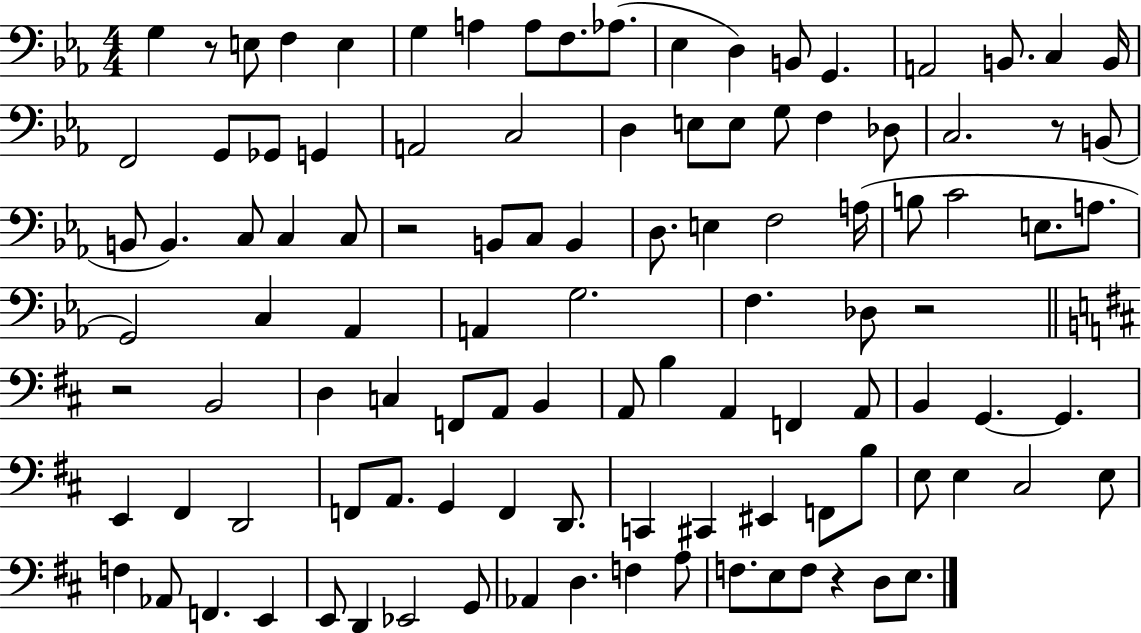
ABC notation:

X:1
T:
M:4/4
L:1/8
K:Eb clef=bass
G,2 z =E, F,2 =E,2 | G,2 =A,2 =A, F,3/2 (_A,3/2 | E,2 D,2) =B,, G,,3 | =A,,4 =B,,3/2 C,2 =B,,/2 |
F,,4 G,, _G,, =G,,2 | =A,,4 C,4 | D,2 =E, =E, G, F,2 _D, | C,6 z (=B,, |
=B,, =B,,3) C, C,2 C, | z4 =B,, C, =B,,2 | D,3/2 =E,2 F,4 (=A,/2 | =B, C4 =E,3/2 =A,3/2 |
G,,4) C,2 A,,2 | =A,,2 G,6 | F,3 _D, z4 ||
K:Bm clef=bass
z4 B,,4 | D,2 =C,2 =F,, A,, B,,2 | A,, B,2 A,,2 =F,,2 A,, | B,,2 G,,3- G,,3 |
E,,2 F,,2 D,,4 | =F,, A,,3/2 G,,2 =F,,2 D,,3/2 | =C,,2 ^C,,2 ^E,,2 =F,, B, | E, E,2 C,4 E, |
=F,2 _A,, =F,,3 E,,2 | E,, D,,2 _E,,4 G,, | _A,,2 D,3 =F,2 =A, | =F,3/2 E, =F, z2 D, E,3/2 |]